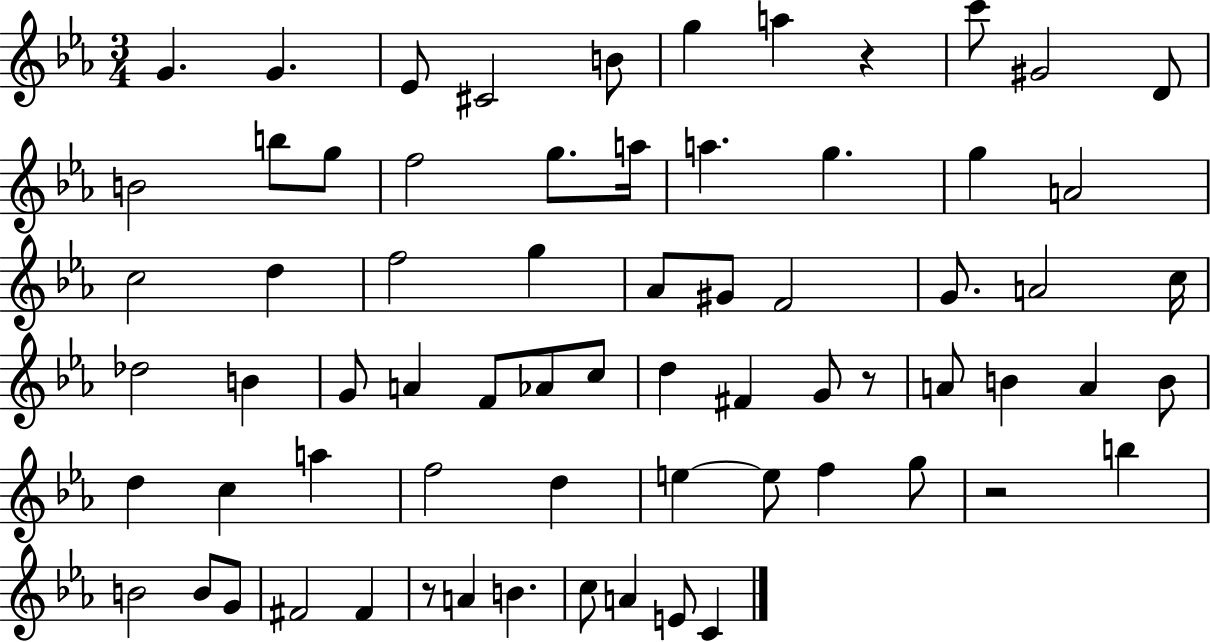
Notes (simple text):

G4/q. G4/q. Eb4/e C#4/h B4/e G5/q A5/q R/q C6/e G#4/h D4/e B4/h B5/e G5/e F5/h G5/e. A5/s A5/q. G5/q. G5/q A4/h C5/h D5/q F5/h G5/q Ab4/e G#4/e F4/h G4/e. A4/h C5/s Db5/h B4/q G4/e A4/q F4/e Ab4/e C5/e D5/q F#4/q G4/e R/e A4/e B4/q A4/q B4/e D5/q C5/q A5/q F5/h D5/q E5/q E5/e F5/q G5/e R/h B5/q B4/h B4/e G4/e F#4/h F#4/q R/e A4/q B4/q. C5/e A4/q E4/e C4/q